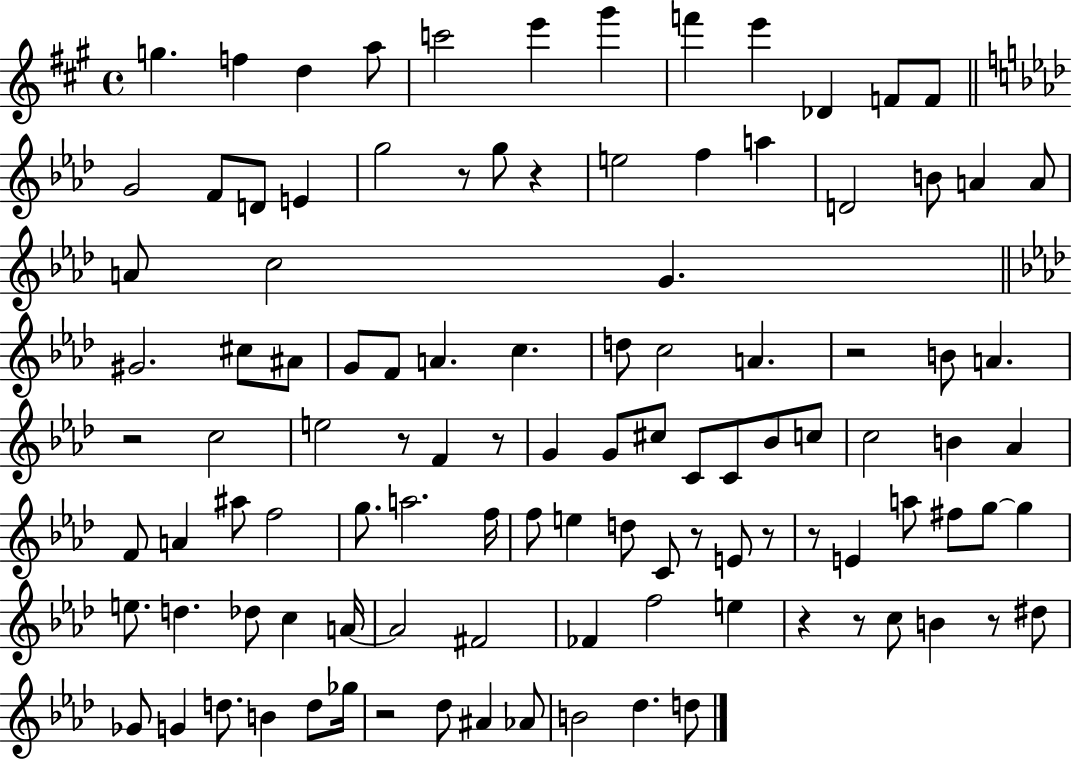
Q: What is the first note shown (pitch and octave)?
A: G5